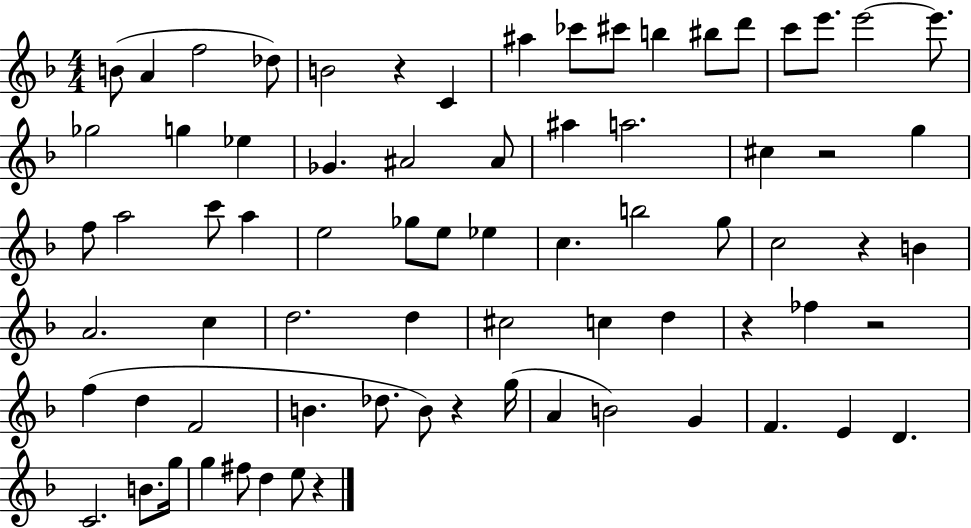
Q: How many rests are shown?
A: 7